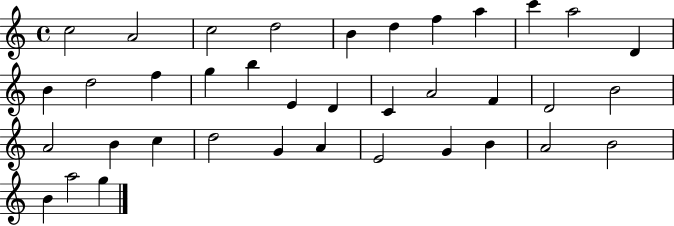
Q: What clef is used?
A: treble